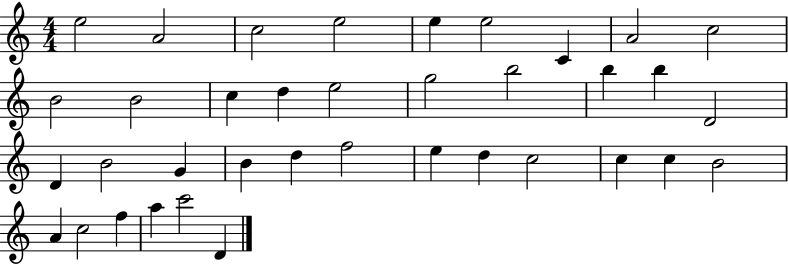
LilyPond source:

{
  \clef treble
  \numericTimeSignature
  \time 4/4
  \key c \major
  e''2 a'2 | c''2 e''2 | e''4 e''2 c'4 | a'2 c''2 | \break b'2 b'2 | c''4 d''4 e''2 | g''2 b''2 | b''4 b''4 d'2 | \break d'4 b'2 g'4 | b'4 d''4 f''2 | e''4 d''4 c''2 | c''4 c''4 b'2 | \break a'4 c''2 f''4 | a''4 c'''2 d'4 | \bar "|."
}